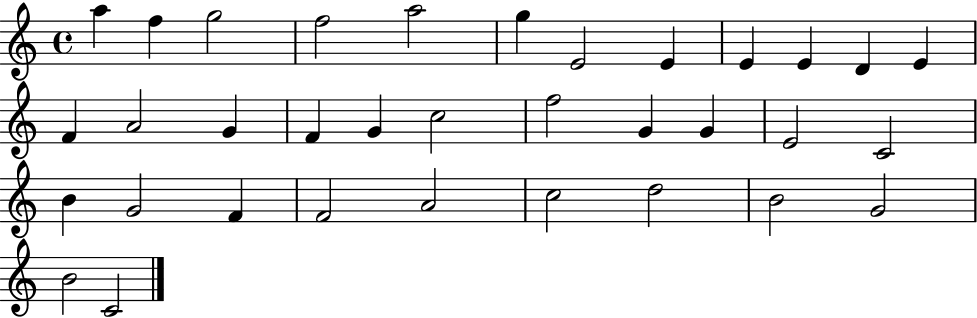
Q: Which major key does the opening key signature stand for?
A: C major